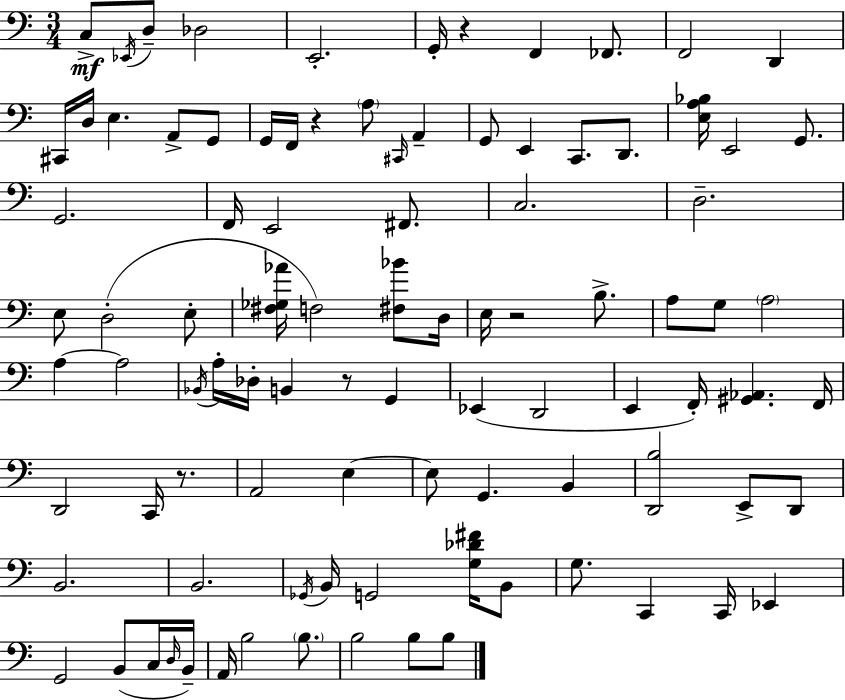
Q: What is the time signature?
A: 3/4